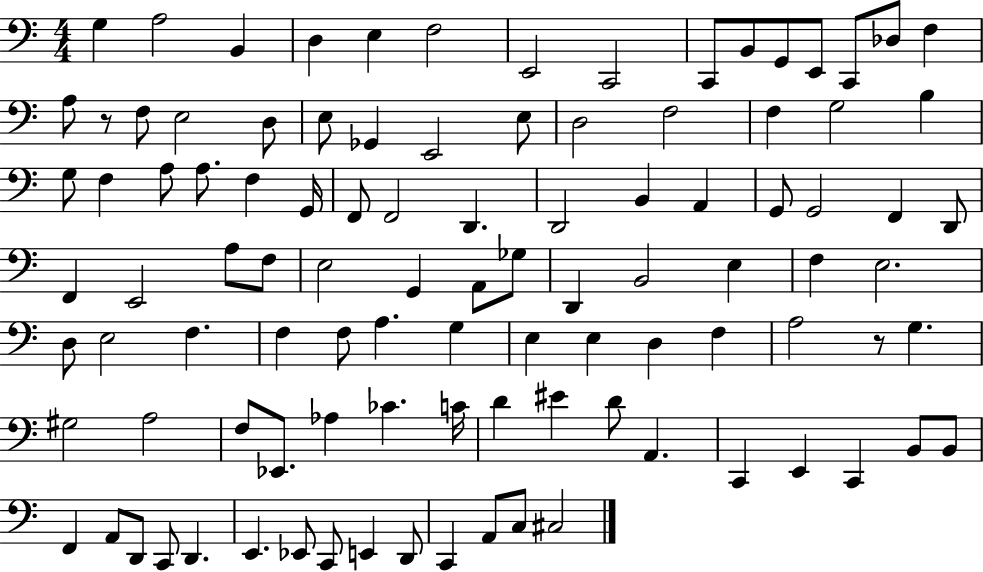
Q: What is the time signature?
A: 4/4